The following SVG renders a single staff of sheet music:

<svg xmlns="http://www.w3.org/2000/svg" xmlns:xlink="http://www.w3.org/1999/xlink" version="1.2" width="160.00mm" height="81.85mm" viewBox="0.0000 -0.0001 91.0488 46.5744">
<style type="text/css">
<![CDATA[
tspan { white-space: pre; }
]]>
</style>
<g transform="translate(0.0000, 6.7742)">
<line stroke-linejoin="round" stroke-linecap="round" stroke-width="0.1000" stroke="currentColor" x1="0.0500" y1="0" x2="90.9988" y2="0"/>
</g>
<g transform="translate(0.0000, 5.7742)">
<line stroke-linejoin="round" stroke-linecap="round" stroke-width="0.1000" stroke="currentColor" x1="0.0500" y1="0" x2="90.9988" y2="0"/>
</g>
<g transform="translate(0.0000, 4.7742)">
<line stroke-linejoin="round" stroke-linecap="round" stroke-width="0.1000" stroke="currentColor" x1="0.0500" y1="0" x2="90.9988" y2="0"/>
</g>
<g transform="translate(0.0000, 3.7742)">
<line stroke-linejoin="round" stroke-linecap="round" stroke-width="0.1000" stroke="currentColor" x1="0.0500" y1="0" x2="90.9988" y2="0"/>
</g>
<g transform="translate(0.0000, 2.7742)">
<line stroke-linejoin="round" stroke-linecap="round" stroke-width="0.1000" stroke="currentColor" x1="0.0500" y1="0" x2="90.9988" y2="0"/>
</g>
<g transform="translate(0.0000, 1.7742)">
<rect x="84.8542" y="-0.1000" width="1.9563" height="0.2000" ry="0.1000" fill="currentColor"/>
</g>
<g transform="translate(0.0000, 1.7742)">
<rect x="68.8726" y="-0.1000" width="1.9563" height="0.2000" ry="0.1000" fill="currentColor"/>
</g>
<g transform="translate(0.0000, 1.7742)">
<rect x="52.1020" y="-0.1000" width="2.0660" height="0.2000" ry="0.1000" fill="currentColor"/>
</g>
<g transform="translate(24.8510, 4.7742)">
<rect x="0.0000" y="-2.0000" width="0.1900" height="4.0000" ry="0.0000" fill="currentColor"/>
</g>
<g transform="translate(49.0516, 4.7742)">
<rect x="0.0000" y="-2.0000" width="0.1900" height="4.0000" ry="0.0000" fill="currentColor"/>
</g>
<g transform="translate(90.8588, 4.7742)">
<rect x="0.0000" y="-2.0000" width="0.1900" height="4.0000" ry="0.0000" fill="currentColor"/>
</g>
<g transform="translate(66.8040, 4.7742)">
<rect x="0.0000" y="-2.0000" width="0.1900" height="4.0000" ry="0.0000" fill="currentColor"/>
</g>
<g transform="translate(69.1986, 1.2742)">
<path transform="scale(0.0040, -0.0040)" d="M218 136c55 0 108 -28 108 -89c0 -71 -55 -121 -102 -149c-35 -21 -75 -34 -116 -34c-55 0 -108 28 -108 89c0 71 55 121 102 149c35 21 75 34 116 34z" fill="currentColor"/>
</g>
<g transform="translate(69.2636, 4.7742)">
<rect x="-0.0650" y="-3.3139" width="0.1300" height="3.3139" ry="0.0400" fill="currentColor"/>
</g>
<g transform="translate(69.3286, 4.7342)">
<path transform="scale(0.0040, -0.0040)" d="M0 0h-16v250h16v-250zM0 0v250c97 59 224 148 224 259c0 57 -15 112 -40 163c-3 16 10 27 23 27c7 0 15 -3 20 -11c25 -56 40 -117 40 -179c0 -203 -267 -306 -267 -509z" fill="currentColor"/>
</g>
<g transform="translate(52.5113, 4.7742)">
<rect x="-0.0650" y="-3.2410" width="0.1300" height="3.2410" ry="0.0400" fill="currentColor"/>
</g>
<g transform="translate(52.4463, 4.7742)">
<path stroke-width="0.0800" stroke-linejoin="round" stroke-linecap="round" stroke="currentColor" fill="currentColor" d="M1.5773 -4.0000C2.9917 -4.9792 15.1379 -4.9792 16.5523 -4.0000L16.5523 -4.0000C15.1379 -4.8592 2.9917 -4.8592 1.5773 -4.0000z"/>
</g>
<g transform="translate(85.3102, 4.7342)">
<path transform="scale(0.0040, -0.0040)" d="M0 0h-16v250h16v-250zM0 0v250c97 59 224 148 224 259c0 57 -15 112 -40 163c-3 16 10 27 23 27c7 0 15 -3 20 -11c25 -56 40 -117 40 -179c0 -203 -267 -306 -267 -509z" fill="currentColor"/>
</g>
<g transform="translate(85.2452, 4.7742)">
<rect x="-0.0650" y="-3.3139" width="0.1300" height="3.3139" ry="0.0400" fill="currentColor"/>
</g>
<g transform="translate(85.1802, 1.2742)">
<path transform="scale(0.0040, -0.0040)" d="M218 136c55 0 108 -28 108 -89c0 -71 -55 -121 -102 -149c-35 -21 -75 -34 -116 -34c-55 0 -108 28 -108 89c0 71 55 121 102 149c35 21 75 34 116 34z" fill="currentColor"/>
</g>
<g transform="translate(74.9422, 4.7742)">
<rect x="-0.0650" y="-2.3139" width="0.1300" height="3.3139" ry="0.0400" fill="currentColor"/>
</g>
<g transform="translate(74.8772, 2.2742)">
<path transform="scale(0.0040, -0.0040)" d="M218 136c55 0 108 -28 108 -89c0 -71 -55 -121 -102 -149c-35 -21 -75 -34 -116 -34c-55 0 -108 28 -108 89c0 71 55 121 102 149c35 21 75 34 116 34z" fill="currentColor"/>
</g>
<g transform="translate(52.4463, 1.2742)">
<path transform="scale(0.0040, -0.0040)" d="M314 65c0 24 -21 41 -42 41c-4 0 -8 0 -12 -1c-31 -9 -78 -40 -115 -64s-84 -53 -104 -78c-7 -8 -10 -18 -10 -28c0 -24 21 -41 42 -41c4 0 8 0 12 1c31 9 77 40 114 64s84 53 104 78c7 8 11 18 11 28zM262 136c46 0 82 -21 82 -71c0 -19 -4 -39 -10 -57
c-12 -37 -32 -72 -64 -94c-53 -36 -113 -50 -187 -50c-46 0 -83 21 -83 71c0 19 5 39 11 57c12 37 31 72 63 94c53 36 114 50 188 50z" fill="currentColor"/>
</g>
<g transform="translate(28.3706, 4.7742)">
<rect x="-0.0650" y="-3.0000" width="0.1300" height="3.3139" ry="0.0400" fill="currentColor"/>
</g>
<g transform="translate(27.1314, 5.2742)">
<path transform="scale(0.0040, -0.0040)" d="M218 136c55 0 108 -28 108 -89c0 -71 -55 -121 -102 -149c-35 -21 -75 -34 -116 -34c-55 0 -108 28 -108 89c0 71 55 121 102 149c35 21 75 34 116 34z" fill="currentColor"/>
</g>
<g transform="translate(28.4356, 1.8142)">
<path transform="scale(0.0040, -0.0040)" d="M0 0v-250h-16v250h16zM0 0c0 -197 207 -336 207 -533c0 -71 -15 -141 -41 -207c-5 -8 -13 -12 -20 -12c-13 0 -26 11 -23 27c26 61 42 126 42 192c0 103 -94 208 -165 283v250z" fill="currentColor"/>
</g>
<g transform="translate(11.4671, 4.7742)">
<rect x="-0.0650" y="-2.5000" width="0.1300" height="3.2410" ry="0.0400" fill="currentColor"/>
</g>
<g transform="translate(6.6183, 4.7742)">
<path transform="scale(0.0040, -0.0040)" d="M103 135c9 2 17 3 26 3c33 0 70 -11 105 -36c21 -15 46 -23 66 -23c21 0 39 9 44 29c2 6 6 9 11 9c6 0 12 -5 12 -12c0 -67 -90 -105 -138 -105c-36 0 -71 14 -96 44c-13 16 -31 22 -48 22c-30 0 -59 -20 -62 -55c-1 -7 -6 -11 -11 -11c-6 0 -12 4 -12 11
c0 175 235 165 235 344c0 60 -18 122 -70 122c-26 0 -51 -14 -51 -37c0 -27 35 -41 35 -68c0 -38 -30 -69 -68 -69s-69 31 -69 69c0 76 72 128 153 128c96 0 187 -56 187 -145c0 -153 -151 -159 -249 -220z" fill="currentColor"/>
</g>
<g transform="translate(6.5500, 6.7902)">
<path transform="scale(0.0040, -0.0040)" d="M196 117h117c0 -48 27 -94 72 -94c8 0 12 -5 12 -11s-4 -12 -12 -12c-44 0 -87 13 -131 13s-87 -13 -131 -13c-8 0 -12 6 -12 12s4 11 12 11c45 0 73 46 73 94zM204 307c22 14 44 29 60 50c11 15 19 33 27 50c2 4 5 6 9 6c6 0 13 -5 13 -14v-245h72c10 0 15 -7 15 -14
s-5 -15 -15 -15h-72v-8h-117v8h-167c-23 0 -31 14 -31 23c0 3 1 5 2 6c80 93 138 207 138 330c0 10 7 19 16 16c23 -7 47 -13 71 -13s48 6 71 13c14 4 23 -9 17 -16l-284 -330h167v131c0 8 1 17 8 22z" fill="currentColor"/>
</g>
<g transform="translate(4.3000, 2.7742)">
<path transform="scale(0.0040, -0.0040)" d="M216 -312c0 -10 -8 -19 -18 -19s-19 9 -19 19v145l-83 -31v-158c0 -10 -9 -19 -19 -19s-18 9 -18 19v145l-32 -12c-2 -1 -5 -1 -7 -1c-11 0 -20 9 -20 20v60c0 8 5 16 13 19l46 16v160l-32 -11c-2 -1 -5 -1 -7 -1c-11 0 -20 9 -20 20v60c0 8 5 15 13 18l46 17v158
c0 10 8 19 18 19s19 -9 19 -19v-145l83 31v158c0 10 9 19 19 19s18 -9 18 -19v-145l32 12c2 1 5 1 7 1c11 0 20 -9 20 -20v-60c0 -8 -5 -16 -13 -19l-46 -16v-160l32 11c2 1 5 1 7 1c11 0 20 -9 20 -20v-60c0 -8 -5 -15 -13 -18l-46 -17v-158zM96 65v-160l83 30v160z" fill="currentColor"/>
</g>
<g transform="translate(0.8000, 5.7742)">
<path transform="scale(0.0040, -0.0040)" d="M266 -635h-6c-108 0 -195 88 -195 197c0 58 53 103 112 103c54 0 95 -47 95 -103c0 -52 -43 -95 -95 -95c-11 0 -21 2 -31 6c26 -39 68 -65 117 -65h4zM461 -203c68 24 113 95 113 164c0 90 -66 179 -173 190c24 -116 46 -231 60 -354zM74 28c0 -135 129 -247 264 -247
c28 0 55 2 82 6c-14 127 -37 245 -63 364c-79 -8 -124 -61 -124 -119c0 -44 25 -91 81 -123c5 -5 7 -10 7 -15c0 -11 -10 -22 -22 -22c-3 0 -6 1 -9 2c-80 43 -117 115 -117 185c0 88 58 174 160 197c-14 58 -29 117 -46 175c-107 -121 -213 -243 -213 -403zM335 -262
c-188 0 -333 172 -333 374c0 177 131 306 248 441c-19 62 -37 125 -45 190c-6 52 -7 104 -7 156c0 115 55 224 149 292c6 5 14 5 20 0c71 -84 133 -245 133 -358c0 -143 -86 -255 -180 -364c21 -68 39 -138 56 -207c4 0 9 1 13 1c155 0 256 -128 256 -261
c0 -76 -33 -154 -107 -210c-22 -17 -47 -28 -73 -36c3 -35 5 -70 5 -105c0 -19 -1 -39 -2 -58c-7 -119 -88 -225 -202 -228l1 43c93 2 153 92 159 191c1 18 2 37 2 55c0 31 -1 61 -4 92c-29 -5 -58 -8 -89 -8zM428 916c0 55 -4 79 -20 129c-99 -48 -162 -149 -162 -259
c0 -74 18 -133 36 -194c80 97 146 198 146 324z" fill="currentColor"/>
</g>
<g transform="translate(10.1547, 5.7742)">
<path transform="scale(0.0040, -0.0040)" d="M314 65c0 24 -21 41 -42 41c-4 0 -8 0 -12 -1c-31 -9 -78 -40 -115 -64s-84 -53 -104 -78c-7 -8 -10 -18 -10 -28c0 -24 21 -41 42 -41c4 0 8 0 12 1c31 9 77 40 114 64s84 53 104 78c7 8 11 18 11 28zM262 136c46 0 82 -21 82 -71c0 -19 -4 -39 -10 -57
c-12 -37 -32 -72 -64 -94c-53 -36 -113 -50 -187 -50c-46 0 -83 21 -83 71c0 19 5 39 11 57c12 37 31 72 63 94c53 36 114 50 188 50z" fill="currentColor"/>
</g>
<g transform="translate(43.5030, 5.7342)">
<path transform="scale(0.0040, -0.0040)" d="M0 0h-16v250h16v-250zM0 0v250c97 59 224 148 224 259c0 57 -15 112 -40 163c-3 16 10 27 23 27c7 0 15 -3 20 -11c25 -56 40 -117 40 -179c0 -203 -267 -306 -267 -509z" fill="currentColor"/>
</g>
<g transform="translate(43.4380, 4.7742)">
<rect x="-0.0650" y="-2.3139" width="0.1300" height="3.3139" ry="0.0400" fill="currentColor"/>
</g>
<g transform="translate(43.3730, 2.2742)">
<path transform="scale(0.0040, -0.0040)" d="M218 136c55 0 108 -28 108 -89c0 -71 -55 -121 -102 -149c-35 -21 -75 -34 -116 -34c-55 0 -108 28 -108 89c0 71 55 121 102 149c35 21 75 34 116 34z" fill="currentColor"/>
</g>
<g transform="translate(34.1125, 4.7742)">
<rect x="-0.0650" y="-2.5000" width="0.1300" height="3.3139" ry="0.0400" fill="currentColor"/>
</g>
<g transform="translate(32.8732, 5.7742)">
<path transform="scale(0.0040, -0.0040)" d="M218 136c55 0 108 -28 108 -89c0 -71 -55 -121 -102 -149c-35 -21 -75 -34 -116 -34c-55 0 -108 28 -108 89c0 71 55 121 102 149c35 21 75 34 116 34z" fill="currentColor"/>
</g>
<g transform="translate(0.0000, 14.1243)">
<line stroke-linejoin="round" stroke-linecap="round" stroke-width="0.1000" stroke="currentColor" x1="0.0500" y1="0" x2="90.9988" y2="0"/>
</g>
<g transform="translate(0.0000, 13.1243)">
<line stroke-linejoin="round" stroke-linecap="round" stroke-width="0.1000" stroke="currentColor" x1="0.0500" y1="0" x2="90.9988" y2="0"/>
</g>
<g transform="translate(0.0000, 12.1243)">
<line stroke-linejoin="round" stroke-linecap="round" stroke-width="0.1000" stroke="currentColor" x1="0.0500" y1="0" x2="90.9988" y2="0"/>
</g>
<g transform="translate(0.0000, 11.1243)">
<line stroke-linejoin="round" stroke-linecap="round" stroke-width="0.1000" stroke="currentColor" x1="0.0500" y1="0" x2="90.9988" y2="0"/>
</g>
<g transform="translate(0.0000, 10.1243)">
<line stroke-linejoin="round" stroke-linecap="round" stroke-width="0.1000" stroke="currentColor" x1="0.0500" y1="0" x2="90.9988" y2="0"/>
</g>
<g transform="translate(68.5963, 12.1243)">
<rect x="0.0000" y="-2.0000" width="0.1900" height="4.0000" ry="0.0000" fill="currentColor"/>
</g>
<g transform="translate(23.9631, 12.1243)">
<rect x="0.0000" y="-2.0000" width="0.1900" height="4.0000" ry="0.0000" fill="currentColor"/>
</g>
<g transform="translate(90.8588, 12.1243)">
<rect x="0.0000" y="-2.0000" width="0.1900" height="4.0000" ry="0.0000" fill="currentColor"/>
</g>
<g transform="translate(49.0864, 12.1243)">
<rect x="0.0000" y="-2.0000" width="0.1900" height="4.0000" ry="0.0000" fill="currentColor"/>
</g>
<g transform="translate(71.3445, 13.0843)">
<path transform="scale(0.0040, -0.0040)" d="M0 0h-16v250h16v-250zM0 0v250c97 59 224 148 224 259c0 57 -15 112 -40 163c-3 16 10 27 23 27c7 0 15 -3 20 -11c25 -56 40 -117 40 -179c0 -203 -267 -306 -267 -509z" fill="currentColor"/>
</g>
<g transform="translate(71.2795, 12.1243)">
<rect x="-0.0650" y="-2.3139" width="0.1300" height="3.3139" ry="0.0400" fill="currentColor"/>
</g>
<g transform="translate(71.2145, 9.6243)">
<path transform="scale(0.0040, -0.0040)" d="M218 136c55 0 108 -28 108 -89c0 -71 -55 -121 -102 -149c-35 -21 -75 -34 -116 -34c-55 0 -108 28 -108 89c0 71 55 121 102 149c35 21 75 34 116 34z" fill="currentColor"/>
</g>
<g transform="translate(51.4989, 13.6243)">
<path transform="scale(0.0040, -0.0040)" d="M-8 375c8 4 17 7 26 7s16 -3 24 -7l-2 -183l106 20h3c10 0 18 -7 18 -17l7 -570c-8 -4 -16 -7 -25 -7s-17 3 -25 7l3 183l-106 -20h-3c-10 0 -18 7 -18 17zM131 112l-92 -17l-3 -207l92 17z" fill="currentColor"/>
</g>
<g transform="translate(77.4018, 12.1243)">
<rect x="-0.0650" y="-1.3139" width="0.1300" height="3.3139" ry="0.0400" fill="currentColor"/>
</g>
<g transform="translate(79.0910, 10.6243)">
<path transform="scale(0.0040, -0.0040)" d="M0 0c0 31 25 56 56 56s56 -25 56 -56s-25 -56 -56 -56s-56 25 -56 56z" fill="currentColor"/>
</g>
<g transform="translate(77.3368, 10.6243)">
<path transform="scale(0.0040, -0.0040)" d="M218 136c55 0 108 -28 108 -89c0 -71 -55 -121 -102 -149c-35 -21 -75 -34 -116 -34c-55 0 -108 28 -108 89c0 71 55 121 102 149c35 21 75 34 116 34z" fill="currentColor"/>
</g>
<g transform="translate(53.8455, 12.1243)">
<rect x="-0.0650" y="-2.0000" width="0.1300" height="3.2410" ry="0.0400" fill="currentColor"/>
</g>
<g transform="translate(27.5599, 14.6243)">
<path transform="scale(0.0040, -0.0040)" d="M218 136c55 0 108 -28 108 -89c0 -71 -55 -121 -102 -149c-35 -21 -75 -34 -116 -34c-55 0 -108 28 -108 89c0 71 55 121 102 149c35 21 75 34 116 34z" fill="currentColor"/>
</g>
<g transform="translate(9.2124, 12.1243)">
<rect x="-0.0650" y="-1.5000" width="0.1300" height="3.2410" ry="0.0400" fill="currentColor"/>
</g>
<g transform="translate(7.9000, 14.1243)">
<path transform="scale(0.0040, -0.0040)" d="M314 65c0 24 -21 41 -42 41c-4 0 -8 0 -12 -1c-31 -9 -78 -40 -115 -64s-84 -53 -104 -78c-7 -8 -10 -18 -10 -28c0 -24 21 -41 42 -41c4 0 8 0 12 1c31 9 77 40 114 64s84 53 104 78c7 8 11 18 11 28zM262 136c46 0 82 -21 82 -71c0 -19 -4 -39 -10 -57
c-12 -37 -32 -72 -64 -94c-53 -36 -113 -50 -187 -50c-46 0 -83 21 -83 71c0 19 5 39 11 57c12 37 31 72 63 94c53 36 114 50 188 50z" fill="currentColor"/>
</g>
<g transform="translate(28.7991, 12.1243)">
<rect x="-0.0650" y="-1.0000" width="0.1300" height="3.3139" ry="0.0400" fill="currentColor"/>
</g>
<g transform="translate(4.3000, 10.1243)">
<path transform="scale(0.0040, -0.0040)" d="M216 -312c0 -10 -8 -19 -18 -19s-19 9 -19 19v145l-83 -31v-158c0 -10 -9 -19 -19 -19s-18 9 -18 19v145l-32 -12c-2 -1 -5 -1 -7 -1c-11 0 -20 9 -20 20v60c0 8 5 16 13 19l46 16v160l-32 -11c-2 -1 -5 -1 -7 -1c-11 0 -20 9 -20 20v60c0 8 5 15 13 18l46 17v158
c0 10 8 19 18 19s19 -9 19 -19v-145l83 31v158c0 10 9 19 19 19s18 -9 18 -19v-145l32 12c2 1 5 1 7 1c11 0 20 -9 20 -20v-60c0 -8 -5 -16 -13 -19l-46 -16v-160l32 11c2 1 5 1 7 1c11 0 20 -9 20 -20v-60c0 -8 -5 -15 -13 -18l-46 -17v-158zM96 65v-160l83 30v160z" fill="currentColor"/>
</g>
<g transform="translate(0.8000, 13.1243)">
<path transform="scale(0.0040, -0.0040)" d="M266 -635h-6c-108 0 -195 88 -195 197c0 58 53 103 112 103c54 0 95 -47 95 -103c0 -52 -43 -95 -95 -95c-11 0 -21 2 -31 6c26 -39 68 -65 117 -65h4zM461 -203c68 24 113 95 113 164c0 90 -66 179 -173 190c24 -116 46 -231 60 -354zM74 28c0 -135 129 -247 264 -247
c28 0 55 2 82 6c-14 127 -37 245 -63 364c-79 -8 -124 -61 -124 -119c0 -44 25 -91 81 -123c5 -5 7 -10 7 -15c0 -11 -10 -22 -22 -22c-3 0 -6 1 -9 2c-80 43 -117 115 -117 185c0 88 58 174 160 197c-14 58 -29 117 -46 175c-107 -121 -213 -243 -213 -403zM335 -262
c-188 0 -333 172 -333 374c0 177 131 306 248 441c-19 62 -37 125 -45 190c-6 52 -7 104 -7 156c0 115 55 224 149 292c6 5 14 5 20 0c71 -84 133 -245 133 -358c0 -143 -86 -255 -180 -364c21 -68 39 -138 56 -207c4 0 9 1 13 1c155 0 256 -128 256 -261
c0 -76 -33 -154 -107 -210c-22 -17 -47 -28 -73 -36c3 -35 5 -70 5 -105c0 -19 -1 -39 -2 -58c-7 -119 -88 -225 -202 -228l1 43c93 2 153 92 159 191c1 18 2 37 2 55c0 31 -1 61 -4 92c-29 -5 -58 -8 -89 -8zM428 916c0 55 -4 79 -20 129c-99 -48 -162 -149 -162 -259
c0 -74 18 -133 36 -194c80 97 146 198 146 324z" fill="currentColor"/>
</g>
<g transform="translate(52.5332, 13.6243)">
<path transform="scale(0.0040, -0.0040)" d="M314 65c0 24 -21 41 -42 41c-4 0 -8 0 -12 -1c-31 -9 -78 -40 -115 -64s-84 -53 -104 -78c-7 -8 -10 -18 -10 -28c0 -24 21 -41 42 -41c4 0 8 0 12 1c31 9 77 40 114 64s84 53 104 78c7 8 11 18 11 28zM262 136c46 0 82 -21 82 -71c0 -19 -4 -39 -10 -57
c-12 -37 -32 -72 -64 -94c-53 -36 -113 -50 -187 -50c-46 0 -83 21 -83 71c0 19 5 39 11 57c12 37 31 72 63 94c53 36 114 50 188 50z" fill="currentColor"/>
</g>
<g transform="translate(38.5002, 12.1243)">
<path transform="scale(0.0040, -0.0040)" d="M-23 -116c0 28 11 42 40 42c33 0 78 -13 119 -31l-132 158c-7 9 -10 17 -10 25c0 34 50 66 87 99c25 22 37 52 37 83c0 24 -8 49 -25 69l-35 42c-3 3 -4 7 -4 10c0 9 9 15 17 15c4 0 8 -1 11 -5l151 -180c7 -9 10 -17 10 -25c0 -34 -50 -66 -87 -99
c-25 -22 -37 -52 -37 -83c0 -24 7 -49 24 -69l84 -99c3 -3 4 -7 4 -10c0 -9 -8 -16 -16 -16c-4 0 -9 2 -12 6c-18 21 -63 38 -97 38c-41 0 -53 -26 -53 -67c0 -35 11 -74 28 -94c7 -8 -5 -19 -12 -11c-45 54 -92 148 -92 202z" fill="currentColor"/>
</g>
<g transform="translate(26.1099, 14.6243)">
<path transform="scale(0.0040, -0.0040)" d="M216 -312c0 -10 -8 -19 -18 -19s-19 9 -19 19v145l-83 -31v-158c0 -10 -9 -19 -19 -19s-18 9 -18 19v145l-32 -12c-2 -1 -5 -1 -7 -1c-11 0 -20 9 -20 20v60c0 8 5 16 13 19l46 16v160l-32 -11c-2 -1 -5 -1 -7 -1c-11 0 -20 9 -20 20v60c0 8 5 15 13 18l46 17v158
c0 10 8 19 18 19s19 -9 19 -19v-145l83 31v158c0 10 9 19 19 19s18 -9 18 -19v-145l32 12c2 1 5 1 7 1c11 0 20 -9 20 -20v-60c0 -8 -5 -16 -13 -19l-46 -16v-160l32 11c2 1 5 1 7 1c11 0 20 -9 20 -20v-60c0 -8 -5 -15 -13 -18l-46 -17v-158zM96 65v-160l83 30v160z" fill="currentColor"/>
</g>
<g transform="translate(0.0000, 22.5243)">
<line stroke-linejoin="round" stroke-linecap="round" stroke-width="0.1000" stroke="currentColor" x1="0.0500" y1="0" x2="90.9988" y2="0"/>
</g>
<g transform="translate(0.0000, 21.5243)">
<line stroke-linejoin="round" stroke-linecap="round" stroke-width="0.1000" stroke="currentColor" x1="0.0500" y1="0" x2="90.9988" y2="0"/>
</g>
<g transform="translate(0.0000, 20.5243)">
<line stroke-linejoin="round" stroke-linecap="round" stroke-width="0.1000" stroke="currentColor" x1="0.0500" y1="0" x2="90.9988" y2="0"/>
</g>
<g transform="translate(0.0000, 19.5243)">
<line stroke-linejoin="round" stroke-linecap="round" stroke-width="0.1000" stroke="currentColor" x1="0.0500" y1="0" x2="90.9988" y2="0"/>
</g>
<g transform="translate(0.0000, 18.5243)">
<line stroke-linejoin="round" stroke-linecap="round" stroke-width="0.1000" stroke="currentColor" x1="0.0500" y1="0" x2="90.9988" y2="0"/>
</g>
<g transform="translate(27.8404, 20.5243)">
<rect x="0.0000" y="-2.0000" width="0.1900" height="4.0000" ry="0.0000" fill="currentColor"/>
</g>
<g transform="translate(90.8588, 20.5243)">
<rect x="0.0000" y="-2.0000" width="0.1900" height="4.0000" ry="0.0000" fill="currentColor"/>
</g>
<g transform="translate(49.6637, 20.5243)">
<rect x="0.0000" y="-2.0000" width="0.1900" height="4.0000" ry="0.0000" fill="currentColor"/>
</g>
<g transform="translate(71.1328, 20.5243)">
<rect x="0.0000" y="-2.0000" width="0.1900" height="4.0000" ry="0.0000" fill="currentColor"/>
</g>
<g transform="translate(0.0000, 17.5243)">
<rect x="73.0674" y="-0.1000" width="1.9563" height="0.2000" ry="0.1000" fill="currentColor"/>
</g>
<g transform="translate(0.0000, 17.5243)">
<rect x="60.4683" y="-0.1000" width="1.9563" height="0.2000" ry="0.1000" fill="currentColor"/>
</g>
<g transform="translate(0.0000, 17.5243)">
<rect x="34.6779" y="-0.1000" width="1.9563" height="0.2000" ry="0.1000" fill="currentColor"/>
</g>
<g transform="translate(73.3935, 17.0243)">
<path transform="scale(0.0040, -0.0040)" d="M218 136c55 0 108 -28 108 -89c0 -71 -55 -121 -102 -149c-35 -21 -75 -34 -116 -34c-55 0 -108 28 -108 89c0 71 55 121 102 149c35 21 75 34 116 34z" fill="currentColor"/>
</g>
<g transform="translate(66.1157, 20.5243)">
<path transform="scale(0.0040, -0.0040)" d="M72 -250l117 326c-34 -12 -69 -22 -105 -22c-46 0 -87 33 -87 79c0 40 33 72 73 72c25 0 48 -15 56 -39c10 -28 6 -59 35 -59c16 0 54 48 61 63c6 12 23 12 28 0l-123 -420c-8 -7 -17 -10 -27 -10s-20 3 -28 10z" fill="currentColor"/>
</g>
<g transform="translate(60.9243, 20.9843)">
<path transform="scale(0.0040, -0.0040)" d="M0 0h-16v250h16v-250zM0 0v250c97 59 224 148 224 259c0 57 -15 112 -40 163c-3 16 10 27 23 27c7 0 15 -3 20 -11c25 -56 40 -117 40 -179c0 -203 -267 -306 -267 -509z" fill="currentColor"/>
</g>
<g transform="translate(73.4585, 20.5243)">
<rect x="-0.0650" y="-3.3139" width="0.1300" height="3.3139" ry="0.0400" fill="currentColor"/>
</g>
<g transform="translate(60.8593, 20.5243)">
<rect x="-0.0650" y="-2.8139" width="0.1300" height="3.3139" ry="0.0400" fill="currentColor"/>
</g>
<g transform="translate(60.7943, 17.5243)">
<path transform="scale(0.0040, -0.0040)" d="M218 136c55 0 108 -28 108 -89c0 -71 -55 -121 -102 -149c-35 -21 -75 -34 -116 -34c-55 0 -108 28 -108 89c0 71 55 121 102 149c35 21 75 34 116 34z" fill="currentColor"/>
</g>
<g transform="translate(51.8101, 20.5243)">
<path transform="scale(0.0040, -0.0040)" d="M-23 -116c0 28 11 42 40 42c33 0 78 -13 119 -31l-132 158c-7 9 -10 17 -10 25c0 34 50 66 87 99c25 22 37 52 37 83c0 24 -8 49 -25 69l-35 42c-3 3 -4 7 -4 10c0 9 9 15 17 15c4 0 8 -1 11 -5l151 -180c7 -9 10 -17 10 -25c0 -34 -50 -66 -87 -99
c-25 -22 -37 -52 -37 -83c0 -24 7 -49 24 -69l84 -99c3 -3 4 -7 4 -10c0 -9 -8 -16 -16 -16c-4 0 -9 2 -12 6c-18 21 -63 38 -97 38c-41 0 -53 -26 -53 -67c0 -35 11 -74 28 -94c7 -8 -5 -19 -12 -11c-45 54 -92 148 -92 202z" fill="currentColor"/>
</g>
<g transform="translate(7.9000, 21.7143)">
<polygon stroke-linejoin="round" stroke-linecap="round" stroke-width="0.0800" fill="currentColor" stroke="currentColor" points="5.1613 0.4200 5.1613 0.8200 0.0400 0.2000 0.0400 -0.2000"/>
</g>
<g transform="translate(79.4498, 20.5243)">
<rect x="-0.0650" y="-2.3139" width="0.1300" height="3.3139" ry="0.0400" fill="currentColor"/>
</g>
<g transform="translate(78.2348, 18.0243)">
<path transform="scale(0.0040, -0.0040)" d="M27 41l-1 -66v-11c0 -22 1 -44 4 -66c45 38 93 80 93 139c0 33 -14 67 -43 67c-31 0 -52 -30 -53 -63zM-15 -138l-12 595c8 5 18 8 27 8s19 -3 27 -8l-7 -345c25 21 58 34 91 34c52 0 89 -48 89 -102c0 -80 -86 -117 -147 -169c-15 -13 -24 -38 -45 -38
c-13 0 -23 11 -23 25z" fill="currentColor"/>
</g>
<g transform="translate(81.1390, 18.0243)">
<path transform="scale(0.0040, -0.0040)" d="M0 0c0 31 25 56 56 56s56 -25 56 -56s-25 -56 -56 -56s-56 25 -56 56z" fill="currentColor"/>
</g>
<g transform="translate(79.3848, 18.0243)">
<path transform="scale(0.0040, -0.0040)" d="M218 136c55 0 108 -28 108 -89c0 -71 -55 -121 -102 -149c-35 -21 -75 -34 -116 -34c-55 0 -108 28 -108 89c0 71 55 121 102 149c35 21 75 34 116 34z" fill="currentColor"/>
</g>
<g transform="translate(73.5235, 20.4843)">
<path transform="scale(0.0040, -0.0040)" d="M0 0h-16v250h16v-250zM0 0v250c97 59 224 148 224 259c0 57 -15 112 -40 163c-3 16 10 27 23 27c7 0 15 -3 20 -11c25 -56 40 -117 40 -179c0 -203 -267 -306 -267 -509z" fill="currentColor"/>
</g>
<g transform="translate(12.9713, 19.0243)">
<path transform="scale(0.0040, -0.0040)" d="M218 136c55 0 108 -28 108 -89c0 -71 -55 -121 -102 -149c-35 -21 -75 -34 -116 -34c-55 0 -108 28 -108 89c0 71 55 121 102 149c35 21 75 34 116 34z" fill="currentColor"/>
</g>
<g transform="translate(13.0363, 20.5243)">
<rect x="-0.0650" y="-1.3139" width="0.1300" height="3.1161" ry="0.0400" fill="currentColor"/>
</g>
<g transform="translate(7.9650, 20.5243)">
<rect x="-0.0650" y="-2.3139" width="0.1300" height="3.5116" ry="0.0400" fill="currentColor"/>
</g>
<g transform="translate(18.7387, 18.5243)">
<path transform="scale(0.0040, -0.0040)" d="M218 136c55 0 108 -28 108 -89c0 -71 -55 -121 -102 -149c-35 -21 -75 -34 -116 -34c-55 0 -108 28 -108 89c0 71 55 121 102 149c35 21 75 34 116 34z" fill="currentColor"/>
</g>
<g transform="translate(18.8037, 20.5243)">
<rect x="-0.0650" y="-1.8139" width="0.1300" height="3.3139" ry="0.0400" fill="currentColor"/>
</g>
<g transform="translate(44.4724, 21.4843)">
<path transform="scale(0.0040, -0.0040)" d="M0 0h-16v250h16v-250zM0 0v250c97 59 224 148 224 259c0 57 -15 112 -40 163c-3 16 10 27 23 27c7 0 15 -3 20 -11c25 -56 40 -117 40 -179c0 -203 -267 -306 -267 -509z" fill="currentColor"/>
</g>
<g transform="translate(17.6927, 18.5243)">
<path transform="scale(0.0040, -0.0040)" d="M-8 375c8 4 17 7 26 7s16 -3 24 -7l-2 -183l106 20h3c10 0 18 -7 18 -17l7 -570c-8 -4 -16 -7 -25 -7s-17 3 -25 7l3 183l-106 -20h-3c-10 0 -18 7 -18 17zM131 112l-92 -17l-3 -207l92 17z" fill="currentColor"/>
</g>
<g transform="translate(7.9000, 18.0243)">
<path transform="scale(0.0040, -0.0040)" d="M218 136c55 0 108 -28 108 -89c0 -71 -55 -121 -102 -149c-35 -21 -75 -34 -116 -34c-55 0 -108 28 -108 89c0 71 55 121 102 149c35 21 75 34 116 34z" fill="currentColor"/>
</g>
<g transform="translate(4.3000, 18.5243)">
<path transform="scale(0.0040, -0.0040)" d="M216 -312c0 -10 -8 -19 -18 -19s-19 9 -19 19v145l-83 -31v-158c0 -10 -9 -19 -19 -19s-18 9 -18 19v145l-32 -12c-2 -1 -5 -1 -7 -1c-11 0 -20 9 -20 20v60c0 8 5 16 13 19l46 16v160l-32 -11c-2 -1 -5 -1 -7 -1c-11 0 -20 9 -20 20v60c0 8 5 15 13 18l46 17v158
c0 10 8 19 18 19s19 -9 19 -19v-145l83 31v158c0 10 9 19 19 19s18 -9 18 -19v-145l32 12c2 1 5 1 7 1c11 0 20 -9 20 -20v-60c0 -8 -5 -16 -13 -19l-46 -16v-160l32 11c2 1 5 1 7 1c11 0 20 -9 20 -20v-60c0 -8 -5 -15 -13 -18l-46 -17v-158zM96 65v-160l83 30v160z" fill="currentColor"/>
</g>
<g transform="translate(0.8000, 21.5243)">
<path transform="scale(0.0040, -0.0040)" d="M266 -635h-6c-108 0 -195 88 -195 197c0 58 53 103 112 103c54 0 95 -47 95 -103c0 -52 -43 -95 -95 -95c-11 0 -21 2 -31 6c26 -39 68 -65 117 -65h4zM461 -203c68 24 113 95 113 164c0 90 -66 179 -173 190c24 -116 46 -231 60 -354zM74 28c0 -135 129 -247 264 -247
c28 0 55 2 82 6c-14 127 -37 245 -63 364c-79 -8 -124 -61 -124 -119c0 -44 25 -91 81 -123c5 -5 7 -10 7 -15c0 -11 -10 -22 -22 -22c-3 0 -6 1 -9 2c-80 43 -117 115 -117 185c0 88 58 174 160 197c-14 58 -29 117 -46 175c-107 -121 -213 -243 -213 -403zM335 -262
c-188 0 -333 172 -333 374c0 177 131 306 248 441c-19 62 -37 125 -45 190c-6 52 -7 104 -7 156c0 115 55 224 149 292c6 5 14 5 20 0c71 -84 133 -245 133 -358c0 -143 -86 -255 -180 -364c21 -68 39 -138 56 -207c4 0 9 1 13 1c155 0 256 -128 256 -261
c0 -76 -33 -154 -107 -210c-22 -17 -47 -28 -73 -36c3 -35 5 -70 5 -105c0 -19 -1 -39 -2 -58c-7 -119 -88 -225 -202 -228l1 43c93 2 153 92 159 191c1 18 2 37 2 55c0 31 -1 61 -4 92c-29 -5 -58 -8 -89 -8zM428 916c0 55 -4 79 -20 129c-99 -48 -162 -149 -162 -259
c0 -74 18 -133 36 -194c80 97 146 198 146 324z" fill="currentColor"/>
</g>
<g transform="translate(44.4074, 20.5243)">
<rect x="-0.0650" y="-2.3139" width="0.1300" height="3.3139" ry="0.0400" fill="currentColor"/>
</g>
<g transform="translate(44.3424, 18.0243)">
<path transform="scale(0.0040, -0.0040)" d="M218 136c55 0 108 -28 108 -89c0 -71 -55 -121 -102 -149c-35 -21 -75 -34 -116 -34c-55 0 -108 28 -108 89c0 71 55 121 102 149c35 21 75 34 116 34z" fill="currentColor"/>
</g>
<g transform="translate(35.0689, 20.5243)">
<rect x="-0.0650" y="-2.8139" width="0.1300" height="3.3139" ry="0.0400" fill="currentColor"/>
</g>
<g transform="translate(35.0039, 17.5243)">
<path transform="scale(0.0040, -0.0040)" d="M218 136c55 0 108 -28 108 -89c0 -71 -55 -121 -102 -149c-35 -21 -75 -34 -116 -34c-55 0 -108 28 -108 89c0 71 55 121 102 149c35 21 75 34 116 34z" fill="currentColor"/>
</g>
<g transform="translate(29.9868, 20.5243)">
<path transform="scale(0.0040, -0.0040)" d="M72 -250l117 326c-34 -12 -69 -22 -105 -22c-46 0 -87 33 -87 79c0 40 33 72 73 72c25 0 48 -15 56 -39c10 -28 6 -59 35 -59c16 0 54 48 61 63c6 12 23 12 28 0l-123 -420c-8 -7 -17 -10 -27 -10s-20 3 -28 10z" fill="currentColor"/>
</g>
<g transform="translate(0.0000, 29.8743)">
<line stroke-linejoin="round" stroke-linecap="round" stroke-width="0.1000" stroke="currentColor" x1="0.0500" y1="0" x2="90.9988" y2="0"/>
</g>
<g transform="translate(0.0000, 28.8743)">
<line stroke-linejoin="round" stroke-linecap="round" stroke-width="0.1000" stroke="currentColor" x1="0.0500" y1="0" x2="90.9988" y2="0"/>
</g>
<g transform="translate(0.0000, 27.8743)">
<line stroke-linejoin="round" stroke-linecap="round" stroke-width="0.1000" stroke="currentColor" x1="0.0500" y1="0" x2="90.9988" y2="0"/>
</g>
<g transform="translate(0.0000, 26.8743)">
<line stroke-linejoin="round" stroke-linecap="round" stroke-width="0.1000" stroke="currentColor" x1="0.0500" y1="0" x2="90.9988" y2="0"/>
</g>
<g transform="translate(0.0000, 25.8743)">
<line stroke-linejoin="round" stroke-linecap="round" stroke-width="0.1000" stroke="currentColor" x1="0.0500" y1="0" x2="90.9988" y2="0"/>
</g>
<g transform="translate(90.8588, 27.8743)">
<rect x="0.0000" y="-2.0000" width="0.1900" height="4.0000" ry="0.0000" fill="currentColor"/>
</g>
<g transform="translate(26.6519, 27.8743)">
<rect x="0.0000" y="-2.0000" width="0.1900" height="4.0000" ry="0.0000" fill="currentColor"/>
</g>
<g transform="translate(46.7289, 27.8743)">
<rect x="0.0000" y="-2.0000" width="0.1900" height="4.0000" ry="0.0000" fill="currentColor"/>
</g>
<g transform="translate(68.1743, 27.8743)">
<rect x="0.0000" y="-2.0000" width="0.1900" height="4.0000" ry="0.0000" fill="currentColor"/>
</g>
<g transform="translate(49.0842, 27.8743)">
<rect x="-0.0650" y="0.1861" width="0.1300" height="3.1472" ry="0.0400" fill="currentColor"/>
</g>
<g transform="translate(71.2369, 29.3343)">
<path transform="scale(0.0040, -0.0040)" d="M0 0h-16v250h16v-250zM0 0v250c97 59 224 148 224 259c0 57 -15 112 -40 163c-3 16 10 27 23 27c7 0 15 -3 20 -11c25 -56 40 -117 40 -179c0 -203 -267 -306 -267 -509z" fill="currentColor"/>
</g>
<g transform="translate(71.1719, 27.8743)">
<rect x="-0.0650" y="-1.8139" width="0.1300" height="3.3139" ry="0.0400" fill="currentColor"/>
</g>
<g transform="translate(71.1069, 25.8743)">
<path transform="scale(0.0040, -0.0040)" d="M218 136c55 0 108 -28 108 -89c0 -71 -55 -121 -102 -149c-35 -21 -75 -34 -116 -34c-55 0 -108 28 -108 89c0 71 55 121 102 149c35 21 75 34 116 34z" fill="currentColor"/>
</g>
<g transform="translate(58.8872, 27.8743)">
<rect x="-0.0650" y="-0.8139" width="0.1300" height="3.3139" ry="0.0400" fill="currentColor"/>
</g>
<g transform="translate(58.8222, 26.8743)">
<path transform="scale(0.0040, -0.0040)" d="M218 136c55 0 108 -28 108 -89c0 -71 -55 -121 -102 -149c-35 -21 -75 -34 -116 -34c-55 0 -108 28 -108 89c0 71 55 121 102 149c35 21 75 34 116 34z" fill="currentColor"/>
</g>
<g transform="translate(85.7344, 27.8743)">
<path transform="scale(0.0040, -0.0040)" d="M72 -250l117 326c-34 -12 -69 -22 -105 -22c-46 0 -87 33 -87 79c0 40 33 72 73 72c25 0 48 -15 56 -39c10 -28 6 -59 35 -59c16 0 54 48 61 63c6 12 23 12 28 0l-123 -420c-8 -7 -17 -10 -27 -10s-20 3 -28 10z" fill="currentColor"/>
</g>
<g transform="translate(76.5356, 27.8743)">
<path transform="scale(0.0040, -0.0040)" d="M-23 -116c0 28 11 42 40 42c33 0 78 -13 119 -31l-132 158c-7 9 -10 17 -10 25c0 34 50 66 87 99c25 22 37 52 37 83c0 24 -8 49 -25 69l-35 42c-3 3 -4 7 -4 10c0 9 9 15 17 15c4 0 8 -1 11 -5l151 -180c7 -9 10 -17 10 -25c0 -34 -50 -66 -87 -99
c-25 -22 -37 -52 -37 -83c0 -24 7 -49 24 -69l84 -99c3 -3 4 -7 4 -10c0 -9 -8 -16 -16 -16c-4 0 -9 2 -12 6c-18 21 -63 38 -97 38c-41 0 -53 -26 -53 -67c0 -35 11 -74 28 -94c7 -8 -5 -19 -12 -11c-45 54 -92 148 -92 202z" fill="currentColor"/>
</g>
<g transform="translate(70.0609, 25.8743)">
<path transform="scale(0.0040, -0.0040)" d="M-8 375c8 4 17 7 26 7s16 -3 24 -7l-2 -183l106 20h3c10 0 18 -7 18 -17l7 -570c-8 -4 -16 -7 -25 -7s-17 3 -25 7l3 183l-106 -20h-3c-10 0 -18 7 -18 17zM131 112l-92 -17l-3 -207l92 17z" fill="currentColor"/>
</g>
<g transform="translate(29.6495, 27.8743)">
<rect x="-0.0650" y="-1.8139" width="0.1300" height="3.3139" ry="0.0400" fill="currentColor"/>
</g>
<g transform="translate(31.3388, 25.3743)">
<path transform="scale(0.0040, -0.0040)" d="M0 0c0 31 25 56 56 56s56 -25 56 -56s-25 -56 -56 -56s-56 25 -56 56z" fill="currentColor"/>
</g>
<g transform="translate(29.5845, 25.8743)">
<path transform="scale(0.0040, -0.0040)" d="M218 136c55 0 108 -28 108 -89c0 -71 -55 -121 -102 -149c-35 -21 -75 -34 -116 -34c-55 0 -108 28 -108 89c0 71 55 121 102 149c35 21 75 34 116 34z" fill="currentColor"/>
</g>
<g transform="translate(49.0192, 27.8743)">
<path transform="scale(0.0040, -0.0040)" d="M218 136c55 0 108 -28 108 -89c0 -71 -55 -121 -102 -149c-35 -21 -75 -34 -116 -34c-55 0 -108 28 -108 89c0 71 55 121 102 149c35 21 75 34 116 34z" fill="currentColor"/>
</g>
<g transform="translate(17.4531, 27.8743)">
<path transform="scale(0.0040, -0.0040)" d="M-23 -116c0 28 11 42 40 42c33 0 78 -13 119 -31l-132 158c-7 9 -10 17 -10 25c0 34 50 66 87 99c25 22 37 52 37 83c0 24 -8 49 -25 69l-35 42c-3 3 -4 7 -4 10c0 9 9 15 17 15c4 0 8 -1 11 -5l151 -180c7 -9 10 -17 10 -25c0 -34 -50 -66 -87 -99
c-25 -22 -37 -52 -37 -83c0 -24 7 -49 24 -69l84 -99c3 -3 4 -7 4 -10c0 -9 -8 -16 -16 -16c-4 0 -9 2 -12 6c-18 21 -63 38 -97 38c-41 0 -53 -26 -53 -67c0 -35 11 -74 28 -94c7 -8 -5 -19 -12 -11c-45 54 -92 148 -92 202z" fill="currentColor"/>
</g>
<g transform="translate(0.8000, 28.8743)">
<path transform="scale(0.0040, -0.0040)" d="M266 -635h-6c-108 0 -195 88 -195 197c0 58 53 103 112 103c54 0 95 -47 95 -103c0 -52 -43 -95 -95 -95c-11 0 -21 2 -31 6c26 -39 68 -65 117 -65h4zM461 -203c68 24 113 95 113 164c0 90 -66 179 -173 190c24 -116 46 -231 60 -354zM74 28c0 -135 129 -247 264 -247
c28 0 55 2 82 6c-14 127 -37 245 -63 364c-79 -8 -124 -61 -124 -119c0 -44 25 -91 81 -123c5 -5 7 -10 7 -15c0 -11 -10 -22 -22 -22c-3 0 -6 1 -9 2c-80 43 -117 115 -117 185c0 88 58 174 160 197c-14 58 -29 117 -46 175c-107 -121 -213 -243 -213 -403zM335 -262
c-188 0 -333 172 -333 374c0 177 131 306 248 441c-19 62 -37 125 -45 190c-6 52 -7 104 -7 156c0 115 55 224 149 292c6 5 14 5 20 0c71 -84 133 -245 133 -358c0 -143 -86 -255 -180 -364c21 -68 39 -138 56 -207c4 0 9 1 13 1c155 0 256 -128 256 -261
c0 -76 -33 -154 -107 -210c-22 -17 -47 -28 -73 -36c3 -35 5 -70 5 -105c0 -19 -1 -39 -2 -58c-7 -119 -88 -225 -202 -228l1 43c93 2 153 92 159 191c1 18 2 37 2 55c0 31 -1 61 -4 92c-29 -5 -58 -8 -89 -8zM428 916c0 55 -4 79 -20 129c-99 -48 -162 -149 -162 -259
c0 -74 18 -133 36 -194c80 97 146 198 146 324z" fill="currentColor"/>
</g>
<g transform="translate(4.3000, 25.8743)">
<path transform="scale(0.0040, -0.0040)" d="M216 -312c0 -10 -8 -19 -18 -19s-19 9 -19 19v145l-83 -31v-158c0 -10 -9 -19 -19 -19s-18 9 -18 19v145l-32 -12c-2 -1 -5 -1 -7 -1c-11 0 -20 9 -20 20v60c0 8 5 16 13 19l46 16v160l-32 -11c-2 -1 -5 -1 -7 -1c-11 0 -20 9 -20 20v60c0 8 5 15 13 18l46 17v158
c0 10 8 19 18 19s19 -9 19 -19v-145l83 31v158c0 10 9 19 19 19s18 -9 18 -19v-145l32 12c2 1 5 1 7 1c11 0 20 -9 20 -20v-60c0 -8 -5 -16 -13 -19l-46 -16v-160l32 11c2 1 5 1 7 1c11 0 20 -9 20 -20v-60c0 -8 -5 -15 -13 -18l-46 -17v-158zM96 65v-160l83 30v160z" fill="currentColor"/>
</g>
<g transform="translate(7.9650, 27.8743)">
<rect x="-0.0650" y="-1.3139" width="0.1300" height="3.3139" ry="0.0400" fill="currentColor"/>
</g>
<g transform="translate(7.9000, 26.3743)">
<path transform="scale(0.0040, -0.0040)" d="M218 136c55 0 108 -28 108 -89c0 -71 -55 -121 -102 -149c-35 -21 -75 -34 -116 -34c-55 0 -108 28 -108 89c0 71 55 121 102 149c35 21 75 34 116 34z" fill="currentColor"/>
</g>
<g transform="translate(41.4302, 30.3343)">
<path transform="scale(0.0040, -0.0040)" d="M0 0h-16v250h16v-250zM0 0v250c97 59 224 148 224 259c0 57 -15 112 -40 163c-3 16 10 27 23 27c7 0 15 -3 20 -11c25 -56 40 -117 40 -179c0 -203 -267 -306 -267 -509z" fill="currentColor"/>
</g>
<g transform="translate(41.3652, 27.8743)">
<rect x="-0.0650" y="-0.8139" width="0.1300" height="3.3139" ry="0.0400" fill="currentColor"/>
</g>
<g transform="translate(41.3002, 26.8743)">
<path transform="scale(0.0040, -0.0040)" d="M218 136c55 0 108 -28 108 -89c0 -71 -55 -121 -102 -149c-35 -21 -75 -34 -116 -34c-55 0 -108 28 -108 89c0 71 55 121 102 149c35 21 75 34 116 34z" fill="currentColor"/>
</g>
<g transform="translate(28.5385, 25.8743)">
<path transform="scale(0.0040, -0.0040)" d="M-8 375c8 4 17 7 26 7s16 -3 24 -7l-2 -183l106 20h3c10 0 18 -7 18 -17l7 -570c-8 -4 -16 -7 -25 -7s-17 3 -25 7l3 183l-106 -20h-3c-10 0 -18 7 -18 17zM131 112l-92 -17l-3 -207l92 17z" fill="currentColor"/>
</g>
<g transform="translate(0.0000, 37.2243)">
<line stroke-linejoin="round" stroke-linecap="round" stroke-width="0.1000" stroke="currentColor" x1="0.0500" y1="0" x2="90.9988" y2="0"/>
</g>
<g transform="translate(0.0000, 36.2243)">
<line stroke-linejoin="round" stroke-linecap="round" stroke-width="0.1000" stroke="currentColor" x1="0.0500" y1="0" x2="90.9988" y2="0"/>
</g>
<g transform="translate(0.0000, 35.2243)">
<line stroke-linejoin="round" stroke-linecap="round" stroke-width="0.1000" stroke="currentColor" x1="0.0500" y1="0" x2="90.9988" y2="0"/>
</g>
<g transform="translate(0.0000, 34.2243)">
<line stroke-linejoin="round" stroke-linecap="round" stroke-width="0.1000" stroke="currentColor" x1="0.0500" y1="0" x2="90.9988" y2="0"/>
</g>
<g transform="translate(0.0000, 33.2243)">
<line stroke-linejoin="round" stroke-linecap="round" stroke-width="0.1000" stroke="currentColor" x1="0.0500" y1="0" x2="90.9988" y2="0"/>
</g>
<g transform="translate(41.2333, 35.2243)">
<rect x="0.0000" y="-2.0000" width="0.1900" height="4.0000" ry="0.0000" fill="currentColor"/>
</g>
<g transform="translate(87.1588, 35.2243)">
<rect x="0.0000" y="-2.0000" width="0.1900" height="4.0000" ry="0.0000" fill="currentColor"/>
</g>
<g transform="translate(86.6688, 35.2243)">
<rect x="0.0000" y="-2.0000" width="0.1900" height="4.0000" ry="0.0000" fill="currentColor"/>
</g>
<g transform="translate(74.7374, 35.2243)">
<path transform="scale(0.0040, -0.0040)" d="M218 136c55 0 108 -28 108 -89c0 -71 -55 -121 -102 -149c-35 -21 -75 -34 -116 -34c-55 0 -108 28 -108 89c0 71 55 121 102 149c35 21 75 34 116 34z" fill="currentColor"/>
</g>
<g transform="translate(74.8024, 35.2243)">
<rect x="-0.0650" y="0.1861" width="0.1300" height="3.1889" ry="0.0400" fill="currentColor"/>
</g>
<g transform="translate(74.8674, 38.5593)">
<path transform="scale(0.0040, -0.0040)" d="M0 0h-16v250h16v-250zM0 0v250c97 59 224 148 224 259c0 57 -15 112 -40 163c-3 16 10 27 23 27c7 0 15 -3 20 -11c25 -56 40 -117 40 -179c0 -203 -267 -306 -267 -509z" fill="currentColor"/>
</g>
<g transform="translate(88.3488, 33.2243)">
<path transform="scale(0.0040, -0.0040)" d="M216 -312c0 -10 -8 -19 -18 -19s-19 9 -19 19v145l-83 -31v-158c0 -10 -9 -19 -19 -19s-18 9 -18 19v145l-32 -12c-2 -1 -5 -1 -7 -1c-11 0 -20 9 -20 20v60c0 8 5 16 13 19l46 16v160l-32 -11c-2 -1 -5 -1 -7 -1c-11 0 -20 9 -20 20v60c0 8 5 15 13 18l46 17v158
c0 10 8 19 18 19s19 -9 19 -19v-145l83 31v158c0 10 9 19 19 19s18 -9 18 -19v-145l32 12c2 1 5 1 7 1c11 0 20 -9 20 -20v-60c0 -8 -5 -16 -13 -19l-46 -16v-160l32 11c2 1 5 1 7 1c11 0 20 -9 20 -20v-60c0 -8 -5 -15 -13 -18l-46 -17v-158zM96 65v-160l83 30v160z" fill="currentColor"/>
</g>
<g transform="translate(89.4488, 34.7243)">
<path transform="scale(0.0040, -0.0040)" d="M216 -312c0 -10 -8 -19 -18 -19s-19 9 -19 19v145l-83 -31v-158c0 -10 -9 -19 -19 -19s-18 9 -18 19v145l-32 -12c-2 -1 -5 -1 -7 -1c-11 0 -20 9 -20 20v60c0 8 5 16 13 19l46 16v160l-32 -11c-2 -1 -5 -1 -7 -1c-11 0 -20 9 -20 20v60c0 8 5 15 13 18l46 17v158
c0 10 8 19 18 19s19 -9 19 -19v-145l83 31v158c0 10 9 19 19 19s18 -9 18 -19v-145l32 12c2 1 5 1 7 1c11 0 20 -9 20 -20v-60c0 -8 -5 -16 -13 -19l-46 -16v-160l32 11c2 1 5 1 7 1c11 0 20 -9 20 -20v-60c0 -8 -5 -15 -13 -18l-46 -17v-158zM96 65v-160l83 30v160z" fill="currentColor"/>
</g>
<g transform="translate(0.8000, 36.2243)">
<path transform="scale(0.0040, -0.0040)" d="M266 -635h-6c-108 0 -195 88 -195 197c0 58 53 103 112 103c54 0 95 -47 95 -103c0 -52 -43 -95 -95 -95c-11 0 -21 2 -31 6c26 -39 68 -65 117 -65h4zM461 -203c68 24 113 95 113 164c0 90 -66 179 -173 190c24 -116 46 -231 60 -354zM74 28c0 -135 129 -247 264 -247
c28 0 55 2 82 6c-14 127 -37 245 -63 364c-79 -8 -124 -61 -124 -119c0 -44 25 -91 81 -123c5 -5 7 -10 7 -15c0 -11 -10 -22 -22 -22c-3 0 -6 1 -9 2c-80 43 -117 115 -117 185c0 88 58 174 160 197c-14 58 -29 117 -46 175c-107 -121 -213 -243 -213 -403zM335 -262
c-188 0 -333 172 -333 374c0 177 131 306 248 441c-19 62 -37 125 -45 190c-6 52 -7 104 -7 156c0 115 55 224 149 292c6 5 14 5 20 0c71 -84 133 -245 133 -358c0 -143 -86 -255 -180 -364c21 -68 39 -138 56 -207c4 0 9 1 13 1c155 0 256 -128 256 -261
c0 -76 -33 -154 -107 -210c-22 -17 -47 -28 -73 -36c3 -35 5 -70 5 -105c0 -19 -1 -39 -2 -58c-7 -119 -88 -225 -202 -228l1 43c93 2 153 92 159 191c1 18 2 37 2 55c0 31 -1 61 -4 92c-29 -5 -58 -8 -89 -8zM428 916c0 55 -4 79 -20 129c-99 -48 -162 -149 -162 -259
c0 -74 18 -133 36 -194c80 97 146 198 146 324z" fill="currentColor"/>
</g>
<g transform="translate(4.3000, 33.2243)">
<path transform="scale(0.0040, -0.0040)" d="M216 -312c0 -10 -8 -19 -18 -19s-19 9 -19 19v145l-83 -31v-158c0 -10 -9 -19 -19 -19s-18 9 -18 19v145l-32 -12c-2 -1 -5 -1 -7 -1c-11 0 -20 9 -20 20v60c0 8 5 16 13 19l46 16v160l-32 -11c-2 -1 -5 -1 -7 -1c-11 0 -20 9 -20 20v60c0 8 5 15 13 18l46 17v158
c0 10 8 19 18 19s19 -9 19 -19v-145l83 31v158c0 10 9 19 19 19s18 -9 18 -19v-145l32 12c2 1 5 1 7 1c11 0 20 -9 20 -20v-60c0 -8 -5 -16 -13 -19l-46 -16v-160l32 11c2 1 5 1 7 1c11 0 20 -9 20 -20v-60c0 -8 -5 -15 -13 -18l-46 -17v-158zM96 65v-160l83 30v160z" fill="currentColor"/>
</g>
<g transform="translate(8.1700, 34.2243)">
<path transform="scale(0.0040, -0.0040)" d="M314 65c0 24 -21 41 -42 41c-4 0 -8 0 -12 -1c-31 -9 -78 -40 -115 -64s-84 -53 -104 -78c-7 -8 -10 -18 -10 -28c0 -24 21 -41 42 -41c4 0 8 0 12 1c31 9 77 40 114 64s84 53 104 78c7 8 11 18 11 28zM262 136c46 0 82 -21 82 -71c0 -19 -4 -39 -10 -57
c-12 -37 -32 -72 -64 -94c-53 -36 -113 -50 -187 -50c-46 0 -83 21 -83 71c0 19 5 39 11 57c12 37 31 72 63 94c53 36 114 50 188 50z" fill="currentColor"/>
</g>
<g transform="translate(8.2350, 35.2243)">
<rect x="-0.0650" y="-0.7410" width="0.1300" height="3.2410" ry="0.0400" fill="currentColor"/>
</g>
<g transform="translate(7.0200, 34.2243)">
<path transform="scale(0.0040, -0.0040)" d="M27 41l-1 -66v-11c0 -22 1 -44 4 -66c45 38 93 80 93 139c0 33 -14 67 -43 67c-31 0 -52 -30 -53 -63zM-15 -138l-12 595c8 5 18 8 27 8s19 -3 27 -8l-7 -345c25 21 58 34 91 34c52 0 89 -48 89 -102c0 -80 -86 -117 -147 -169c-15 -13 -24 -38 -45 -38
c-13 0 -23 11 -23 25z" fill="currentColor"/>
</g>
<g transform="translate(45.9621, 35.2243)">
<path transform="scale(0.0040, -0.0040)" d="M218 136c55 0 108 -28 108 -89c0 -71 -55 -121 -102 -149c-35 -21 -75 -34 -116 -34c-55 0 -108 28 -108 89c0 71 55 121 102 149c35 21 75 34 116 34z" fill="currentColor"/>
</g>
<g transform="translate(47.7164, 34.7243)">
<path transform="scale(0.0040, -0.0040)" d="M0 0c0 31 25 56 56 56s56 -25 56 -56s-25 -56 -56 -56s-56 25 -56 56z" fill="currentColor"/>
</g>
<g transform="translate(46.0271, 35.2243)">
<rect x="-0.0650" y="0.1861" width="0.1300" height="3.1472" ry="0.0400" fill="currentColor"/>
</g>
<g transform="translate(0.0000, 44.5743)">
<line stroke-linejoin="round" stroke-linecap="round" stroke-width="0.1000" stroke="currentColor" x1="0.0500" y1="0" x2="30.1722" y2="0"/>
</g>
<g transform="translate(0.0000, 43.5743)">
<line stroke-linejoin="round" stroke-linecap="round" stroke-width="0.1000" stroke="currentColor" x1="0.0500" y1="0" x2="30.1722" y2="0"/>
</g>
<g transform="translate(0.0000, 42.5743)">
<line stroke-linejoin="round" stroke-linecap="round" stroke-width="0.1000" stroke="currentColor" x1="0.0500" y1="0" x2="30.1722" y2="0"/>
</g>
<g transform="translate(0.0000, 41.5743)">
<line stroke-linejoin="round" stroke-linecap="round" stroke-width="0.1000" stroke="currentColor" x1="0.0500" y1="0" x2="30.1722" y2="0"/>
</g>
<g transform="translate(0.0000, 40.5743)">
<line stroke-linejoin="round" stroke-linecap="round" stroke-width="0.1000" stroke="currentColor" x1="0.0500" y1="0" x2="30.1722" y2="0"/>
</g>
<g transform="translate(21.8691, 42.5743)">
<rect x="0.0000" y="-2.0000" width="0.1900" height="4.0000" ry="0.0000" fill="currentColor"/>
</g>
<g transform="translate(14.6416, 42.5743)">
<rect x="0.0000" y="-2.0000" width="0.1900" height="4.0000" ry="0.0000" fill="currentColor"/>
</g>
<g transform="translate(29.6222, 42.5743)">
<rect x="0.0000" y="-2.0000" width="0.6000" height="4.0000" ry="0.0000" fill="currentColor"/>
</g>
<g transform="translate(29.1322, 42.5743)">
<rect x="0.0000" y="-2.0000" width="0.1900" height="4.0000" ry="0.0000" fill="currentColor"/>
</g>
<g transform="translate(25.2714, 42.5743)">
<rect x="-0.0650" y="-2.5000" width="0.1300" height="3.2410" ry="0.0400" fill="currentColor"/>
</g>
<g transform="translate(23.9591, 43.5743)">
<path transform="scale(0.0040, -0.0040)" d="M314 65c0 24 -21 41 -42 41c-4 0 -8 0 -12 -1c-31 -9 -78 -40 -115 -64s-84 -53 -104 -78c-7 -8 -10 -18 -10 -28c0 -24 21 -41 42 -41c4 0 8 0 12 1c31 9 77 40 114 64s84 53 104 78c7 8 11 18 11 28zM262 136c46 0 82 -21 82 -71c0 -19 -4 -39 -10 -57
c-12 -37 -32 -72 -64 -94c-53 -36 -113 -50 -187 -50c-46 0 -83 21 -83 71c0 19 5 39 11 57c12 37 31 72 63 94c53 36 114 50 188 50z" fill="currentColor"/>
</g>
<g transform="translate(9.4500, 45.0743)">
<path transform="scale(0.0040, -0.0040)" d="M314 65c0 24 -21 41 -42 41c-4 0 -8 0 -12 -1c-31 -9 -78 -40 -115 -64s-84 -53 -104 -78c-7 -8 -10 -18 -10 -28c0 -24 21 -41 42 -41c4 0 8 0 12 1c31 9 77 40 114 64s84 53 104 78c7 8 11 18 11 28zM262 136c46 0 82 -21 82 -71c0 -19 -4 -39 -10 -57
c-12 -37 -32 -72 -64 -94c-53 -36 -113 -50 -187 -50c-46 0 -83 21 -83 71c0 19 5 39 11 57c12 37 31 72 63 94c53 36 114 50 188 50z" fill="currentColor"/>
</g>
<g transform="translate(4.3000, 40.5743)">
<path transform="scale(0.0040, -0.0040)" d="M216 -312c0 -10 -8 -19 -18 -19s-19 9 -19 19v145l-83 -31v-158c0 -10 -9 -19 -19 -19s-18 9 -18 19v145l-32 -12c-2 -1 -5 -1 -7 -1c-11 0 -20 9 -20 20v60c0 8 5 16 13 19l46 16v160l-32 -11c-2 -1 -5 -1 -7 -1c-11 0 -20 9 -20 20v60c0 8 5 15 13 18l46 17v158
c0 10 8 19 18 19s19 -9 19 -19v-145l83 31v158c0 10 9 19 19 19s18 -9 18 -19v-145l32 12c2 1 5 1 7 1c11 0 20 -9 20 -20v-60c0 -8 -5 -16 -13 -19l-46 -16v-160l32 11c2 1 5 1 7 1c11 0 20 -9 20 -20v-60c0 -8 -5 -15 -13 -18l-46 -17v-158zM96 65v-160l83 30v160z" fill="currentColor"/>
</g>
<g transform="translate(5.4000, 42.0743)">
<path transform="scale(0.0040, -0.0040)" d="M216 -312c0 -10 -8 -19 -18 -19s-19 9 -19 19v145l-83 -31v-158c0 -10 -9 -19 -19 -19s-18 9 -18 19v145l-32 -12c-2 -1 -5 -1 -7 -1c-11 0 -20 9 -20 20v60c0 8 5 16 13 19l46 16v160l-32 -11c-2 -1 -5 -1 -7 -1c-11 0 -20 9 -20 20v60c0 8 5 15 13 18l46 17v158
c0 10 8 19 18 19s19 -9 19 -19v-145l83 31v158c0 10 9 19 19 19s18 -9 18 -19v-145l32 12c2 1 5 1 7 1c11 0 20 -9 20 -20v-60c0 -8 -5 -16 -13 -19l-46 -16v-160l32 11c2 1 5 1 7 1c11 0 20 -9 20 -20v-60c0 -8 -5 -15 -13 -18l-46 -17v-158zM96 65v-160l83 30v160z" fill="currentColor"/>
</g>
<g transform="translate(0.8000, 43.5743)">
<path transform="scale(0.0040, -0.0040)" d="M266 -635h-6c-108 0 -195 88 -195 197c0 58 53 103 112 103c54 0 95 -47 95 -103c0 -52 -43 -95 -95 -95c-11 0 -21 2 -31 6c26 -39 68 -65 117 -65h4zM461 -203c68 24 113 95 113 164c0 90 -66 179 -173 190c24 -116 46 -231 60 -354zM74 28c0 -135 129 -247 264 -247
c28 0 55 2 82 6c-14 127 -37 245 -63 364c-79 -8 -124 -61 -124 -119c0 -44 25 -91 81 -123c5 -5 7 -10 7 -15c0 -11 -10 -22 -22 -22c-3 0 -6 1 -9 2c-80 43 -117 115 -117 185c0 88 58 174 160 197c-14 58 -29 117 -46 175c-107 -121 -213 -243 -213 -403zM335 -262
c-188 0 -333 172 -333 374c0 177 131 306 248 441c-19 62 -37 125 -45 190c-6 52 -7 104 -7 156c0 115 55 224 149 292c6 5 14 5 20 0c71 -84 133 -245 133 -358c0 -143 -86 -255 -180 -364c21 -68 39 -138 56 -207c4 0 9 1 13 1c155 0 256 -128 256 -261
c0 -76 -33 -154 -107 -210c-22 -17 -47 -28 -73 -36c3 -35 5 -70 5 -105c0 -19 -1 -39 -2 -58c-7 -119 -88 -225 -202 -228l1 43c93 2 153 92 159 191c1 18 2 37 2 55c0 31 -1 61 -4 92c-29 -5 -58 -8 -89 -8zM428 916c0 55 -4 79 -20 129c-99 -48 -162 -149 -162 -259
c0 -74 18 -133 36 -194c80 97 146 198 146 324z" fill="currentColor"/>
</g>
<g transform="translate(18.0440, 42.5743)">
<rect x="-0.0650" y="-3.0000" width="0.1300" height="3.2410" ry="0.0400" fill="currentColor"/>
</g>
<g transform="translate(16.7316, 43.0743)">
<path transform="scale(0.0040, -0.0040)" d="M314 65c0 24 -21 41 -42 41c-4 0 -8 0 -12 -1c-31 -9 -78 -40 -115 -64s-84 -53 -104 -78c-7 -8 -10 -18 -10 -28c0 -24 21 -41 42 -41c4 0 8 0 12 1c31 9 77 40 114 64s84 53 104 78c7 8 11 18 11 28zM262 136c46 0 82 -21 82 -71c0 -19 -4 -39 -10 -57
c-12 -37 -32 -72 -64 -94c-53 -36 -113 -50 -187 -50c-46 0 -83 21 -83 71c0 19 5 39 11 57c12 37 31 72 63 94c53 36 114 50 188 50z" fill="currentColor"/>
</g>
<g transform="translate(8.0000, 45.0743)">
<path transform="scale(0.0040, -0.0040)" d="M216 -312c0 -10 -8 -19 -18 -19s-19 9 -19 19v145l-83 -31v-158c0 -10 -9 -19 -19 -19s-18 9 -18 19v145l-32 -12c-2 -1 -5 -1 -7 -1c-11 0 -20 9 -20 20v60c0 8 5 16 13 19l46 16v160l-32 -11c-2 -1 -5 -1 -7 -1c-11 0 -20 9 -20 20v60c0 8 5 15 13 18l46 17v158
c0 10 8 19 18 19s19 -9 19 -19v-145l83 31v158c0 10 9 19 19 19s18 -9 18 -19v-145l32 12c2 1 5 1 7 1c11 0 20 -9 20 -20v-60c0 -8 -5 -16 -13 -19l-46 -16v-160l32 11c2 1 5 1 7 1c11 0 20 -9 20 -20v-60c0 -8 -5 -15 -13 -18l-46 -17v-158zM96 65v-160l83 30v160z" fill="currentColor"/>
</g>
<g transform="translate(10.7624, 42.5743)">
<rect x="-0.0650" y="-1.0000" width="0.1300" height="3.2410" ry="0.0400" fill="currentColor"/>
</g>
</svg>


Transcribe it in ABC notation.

X:1
T:
M:2/4
L:1/8
K:G
G4 | A G2 g | b4- | b g2 b |
E4 | ^D2 z2 | =F4 | g e3 |
g e =f2 | z a2 g | z2 a z | b _g3 |
e2 z2 | =f3 d | B2 d2 | =f z2 z |
_d4 | B3 B ||
K:D
^D4 | A4 | G4 |]